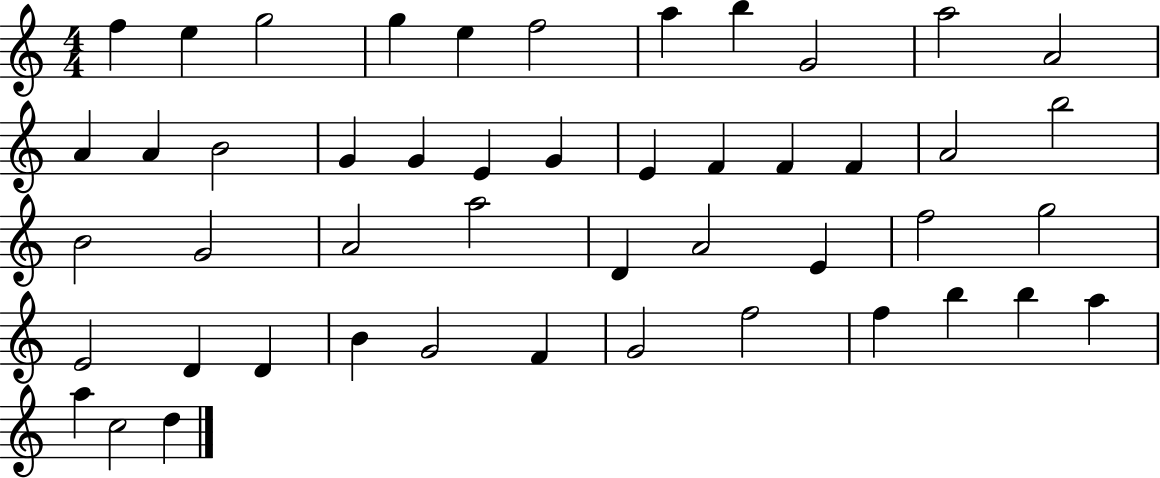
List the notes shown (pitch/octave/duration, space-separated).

F5/q E5/q G5/h G5/q E5/q F5/h A5/q B5/q G4/h A5/h A4/h A4/q A4/q B4/h G4/q G4/q E4/q G4/q E4/q F4/q F4/q F4/q A4/h B5/h B4/h G4/h A4/h A5/h D4/q A4/h E4/q F5/h G5/h E4/h D4/q D4/q B4/q G4/h F4/q G4/h F5/h F5/q B5/q B5/q A5/q A5/q C5/h D5/q